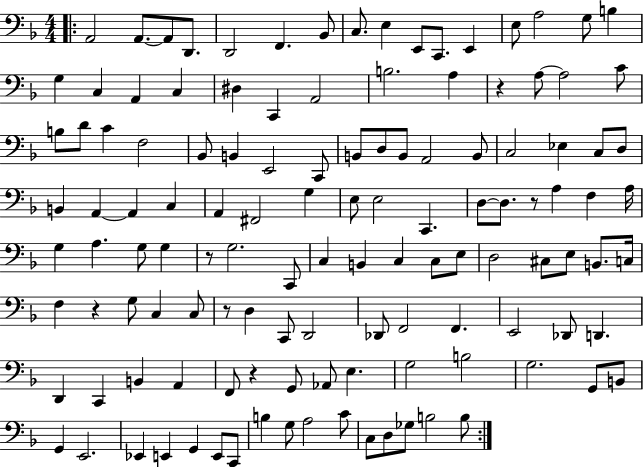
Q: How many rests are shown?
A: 6